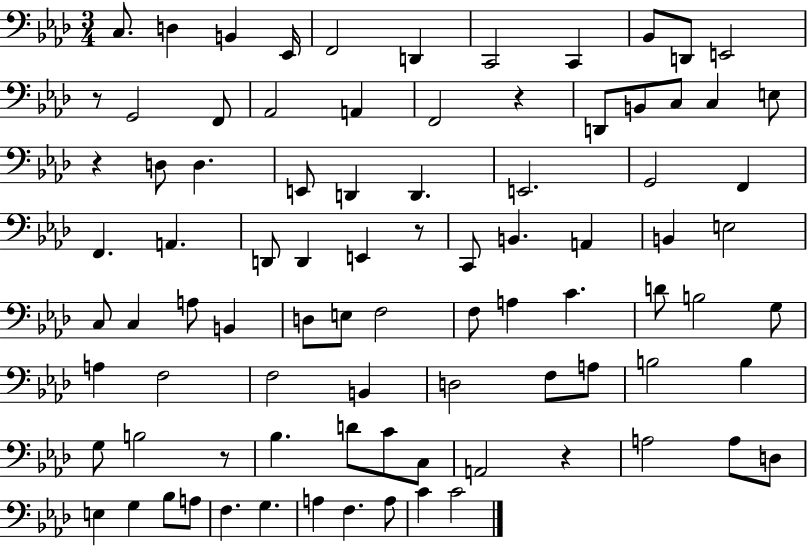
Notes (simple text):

C3/e. D3/q B2/q Eb2/s F2/h D2/q C2/h C2/q Bb2/e D2/e E2/h R/e G2/h F2/e Ab2/h A2/q F2/h R/q D2/e B2/e C3/e C3/q E3/e R/q D3/e D3/q. E2/e D2/q D2/q. E2/h. G2/h F2/q F2/q. A2/q. D2/e D2/q E2/q R/e C2/e B2/q. A2/q B2/q E3/h C3/e C3/q A3/e B2/q D3/e E3/e F3/h F3/e A3/q C4/q. D4/e B3/h G3/e A3/q F3/h F3/h B2/q D3/h F3/e A3/e B3/h B3/q G3/e B3/h R/e Bb3/q. D4/e C4/e C3/e A2/h R/q A3/h A3/e D3/e E3/q G3/q Bb3/e A3/e F3/q. G3/q. A3/q F3/q. A3/e C4/q C4/h